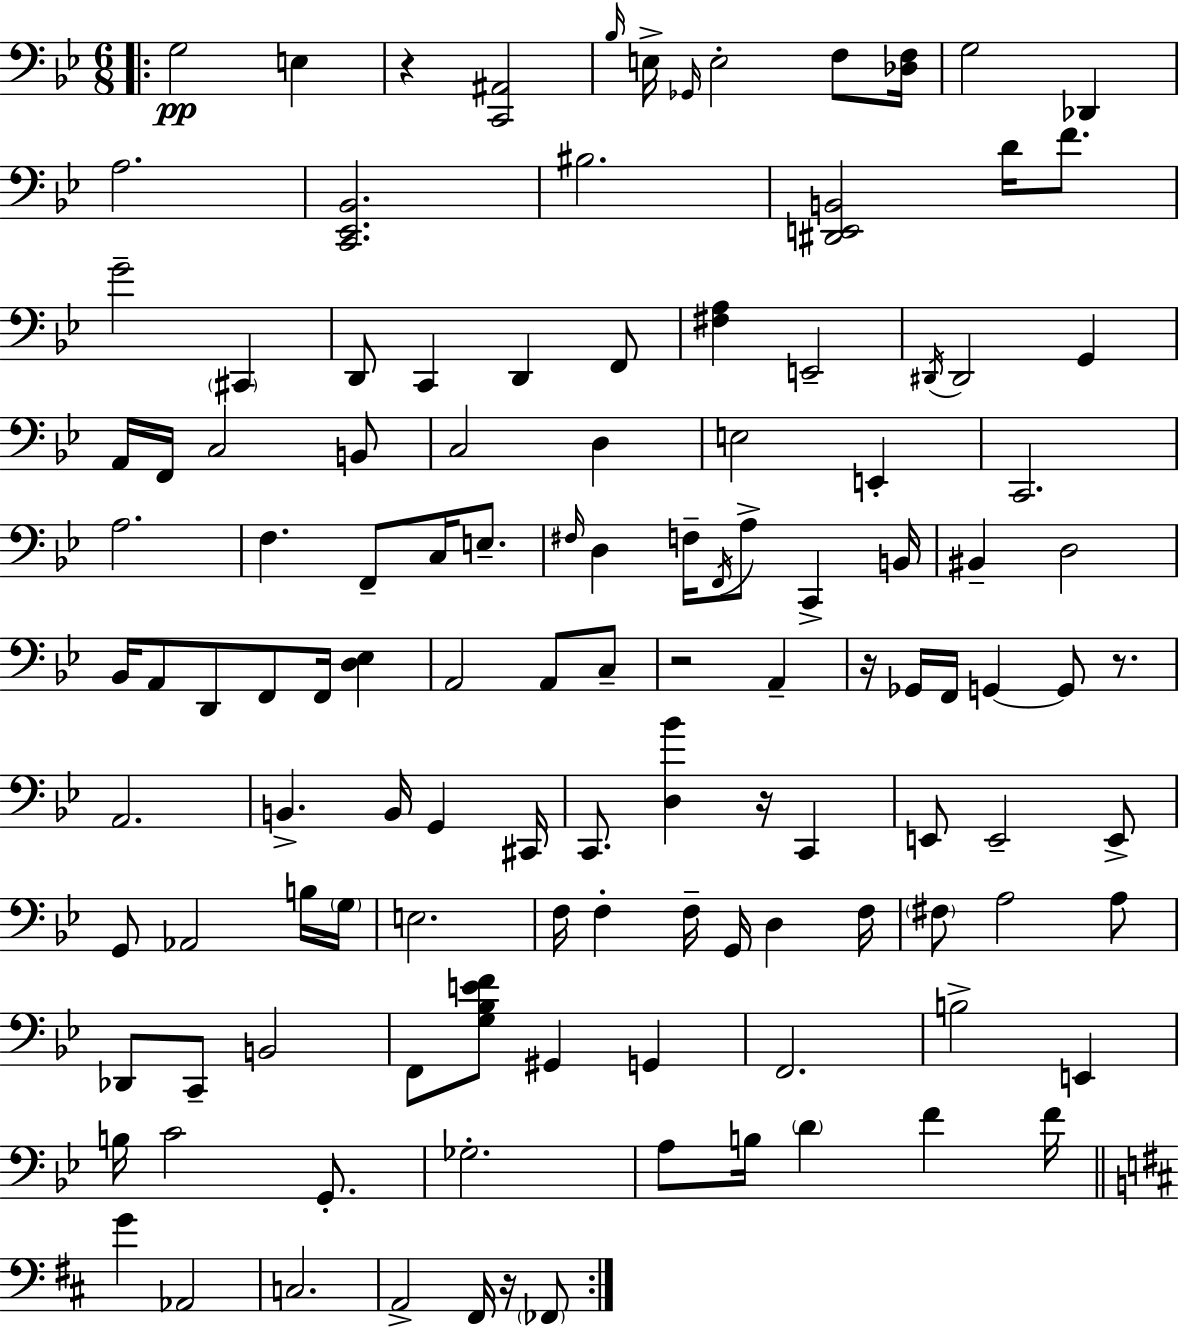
X:1
T:
M:6/8
L:1/8
K:Gm clef=bass
|: !pp!G,4 =E,2 | z2 [C,,^A,,]4 | {B,/2} !accent!=E,/2 {_G,,/2} .=E,4 F, [_D,F,]/2 | G,4 _D,,2 |
A,6 | [C,,E,,B,,]6 | ^B,6 | [^D,,=E,,=B,,]4 =D/2 F3/2 |
!tenuto!G4 ^C,,2 | D,, C,,2 D,,2 F,, | [^F,A,]2 !tenuto!=E,,4 | {/^D,,/2} ^D,,4 G,,2 |
A,,/2 F,,/2 C,4 =B,, | C,4 D,2 | =E,4 .=E,,2 | C,,6 |
A,6 | F,3 !tenuto!F,, C,/2 !tenuto!=E,3/2 | {^F,/2} D,2 !tenuto!=F,/2 {/=F,,/2} !accent!A, !accent!C,,2 =B,,/2 | !tenuto!^B,,2 D,4 |
B,,/2 A,, D,, F,, F,,/2 [D,E,]2 | A,,4 A,, !tenuto!C, | z4 !tenuto!A,,2 | z/2 _G,,/2 F,,/2 =G,,2- =G,, z3/2 |
A,,6 | !accent!=B,,3 =B,,/2 G,,2 ^C,,/2 | C,,3/2 [D,B]2 z/2 C,,2 | =E,, !tenuto!=E,,4 !accent!=E,, |
G,, _A,,4 =B,/2 G,/2 | =E,6 | F,/2 .F,2 !tenuto!F,/2 G,,/2 D,2 F,/2 | ^F, A,4 A, |
_D,, !tenuto!C,, =B,,4 | F,, [G,B,=EF] ^G,,2 =G,,2 | F,,6 | !accent!=B,4 =E,,2 |
=B,/2 C4 .G,,3/2 | ._G,6 | A, =B,/2 D2 F2 F/2 ||
K:D clef=bass
G2 _A,,4 | =C,6 | !accent!A,,4 F,,/2 z/2 _F,, :|